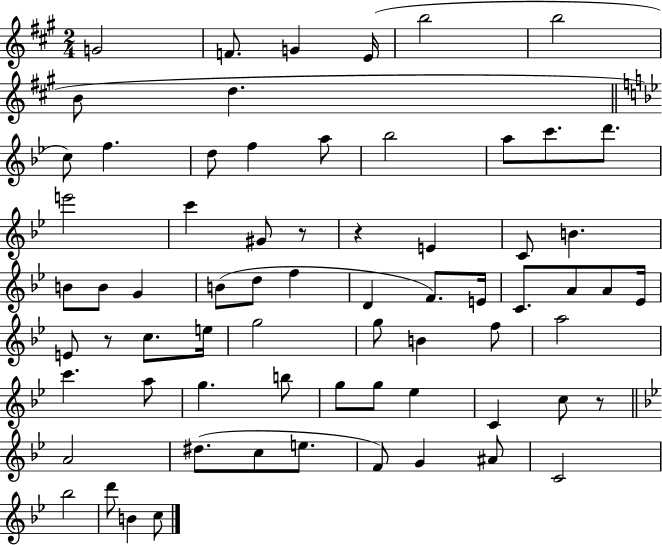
{
  \clef treble
  \numericTimeSignature
  \time 2/4
  \key a \major
  g'2 | f'8. g'4 e'16( | b''2 | b''2 | \break b'8 d''4. | \bar "||" \break \key bes \major c''8) f''4. | d''8 f''4 a''8 | bes''2 | a''8 c'''8. d'''8. | \break e'''2 | c'''4 gis'8 r8 | r4 e'4 | c'8 b'4. | \break b'8 b'8 g'4 | b'8( d''8 f''4 | d'4 f'8.) e'16 | c'8. a'8 a'8 ees'16 | \break e'8 r8 c''8. e''16 | g''2 | g''8 b'4 f''8 | a''2 | \break c'''4. a''8 | g''4. b''8 | g''8 g''8 ees''4 | c'4 c''8 r8 | \break \bar "||" \break \key g \minor a'2 | dis''8.( c''8 e''8. | f'8) g'4 ais'8 | c'2 | \break bes''2 | d'''8 b'4 c''8 | \bar "|."
}